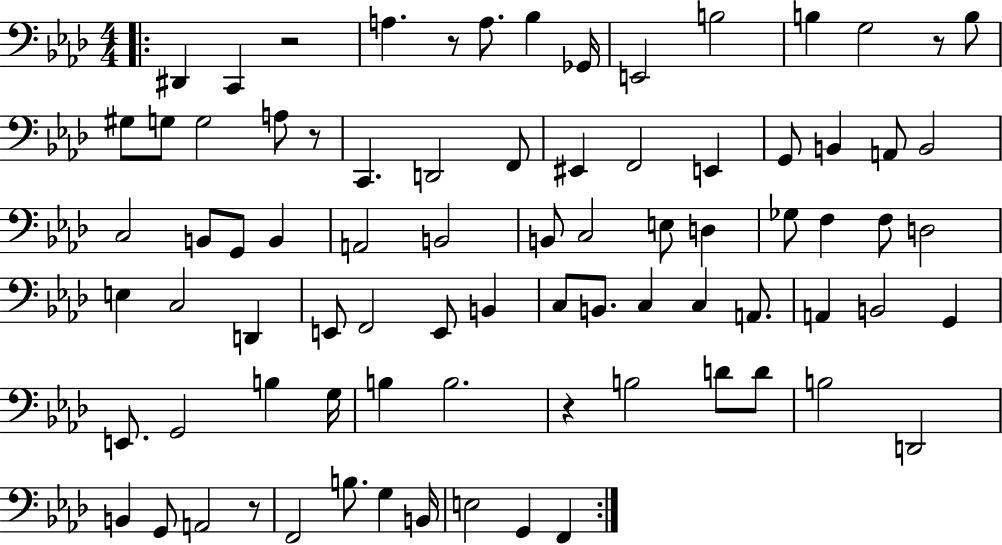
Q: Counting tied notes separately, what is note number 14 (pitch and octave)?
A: G3